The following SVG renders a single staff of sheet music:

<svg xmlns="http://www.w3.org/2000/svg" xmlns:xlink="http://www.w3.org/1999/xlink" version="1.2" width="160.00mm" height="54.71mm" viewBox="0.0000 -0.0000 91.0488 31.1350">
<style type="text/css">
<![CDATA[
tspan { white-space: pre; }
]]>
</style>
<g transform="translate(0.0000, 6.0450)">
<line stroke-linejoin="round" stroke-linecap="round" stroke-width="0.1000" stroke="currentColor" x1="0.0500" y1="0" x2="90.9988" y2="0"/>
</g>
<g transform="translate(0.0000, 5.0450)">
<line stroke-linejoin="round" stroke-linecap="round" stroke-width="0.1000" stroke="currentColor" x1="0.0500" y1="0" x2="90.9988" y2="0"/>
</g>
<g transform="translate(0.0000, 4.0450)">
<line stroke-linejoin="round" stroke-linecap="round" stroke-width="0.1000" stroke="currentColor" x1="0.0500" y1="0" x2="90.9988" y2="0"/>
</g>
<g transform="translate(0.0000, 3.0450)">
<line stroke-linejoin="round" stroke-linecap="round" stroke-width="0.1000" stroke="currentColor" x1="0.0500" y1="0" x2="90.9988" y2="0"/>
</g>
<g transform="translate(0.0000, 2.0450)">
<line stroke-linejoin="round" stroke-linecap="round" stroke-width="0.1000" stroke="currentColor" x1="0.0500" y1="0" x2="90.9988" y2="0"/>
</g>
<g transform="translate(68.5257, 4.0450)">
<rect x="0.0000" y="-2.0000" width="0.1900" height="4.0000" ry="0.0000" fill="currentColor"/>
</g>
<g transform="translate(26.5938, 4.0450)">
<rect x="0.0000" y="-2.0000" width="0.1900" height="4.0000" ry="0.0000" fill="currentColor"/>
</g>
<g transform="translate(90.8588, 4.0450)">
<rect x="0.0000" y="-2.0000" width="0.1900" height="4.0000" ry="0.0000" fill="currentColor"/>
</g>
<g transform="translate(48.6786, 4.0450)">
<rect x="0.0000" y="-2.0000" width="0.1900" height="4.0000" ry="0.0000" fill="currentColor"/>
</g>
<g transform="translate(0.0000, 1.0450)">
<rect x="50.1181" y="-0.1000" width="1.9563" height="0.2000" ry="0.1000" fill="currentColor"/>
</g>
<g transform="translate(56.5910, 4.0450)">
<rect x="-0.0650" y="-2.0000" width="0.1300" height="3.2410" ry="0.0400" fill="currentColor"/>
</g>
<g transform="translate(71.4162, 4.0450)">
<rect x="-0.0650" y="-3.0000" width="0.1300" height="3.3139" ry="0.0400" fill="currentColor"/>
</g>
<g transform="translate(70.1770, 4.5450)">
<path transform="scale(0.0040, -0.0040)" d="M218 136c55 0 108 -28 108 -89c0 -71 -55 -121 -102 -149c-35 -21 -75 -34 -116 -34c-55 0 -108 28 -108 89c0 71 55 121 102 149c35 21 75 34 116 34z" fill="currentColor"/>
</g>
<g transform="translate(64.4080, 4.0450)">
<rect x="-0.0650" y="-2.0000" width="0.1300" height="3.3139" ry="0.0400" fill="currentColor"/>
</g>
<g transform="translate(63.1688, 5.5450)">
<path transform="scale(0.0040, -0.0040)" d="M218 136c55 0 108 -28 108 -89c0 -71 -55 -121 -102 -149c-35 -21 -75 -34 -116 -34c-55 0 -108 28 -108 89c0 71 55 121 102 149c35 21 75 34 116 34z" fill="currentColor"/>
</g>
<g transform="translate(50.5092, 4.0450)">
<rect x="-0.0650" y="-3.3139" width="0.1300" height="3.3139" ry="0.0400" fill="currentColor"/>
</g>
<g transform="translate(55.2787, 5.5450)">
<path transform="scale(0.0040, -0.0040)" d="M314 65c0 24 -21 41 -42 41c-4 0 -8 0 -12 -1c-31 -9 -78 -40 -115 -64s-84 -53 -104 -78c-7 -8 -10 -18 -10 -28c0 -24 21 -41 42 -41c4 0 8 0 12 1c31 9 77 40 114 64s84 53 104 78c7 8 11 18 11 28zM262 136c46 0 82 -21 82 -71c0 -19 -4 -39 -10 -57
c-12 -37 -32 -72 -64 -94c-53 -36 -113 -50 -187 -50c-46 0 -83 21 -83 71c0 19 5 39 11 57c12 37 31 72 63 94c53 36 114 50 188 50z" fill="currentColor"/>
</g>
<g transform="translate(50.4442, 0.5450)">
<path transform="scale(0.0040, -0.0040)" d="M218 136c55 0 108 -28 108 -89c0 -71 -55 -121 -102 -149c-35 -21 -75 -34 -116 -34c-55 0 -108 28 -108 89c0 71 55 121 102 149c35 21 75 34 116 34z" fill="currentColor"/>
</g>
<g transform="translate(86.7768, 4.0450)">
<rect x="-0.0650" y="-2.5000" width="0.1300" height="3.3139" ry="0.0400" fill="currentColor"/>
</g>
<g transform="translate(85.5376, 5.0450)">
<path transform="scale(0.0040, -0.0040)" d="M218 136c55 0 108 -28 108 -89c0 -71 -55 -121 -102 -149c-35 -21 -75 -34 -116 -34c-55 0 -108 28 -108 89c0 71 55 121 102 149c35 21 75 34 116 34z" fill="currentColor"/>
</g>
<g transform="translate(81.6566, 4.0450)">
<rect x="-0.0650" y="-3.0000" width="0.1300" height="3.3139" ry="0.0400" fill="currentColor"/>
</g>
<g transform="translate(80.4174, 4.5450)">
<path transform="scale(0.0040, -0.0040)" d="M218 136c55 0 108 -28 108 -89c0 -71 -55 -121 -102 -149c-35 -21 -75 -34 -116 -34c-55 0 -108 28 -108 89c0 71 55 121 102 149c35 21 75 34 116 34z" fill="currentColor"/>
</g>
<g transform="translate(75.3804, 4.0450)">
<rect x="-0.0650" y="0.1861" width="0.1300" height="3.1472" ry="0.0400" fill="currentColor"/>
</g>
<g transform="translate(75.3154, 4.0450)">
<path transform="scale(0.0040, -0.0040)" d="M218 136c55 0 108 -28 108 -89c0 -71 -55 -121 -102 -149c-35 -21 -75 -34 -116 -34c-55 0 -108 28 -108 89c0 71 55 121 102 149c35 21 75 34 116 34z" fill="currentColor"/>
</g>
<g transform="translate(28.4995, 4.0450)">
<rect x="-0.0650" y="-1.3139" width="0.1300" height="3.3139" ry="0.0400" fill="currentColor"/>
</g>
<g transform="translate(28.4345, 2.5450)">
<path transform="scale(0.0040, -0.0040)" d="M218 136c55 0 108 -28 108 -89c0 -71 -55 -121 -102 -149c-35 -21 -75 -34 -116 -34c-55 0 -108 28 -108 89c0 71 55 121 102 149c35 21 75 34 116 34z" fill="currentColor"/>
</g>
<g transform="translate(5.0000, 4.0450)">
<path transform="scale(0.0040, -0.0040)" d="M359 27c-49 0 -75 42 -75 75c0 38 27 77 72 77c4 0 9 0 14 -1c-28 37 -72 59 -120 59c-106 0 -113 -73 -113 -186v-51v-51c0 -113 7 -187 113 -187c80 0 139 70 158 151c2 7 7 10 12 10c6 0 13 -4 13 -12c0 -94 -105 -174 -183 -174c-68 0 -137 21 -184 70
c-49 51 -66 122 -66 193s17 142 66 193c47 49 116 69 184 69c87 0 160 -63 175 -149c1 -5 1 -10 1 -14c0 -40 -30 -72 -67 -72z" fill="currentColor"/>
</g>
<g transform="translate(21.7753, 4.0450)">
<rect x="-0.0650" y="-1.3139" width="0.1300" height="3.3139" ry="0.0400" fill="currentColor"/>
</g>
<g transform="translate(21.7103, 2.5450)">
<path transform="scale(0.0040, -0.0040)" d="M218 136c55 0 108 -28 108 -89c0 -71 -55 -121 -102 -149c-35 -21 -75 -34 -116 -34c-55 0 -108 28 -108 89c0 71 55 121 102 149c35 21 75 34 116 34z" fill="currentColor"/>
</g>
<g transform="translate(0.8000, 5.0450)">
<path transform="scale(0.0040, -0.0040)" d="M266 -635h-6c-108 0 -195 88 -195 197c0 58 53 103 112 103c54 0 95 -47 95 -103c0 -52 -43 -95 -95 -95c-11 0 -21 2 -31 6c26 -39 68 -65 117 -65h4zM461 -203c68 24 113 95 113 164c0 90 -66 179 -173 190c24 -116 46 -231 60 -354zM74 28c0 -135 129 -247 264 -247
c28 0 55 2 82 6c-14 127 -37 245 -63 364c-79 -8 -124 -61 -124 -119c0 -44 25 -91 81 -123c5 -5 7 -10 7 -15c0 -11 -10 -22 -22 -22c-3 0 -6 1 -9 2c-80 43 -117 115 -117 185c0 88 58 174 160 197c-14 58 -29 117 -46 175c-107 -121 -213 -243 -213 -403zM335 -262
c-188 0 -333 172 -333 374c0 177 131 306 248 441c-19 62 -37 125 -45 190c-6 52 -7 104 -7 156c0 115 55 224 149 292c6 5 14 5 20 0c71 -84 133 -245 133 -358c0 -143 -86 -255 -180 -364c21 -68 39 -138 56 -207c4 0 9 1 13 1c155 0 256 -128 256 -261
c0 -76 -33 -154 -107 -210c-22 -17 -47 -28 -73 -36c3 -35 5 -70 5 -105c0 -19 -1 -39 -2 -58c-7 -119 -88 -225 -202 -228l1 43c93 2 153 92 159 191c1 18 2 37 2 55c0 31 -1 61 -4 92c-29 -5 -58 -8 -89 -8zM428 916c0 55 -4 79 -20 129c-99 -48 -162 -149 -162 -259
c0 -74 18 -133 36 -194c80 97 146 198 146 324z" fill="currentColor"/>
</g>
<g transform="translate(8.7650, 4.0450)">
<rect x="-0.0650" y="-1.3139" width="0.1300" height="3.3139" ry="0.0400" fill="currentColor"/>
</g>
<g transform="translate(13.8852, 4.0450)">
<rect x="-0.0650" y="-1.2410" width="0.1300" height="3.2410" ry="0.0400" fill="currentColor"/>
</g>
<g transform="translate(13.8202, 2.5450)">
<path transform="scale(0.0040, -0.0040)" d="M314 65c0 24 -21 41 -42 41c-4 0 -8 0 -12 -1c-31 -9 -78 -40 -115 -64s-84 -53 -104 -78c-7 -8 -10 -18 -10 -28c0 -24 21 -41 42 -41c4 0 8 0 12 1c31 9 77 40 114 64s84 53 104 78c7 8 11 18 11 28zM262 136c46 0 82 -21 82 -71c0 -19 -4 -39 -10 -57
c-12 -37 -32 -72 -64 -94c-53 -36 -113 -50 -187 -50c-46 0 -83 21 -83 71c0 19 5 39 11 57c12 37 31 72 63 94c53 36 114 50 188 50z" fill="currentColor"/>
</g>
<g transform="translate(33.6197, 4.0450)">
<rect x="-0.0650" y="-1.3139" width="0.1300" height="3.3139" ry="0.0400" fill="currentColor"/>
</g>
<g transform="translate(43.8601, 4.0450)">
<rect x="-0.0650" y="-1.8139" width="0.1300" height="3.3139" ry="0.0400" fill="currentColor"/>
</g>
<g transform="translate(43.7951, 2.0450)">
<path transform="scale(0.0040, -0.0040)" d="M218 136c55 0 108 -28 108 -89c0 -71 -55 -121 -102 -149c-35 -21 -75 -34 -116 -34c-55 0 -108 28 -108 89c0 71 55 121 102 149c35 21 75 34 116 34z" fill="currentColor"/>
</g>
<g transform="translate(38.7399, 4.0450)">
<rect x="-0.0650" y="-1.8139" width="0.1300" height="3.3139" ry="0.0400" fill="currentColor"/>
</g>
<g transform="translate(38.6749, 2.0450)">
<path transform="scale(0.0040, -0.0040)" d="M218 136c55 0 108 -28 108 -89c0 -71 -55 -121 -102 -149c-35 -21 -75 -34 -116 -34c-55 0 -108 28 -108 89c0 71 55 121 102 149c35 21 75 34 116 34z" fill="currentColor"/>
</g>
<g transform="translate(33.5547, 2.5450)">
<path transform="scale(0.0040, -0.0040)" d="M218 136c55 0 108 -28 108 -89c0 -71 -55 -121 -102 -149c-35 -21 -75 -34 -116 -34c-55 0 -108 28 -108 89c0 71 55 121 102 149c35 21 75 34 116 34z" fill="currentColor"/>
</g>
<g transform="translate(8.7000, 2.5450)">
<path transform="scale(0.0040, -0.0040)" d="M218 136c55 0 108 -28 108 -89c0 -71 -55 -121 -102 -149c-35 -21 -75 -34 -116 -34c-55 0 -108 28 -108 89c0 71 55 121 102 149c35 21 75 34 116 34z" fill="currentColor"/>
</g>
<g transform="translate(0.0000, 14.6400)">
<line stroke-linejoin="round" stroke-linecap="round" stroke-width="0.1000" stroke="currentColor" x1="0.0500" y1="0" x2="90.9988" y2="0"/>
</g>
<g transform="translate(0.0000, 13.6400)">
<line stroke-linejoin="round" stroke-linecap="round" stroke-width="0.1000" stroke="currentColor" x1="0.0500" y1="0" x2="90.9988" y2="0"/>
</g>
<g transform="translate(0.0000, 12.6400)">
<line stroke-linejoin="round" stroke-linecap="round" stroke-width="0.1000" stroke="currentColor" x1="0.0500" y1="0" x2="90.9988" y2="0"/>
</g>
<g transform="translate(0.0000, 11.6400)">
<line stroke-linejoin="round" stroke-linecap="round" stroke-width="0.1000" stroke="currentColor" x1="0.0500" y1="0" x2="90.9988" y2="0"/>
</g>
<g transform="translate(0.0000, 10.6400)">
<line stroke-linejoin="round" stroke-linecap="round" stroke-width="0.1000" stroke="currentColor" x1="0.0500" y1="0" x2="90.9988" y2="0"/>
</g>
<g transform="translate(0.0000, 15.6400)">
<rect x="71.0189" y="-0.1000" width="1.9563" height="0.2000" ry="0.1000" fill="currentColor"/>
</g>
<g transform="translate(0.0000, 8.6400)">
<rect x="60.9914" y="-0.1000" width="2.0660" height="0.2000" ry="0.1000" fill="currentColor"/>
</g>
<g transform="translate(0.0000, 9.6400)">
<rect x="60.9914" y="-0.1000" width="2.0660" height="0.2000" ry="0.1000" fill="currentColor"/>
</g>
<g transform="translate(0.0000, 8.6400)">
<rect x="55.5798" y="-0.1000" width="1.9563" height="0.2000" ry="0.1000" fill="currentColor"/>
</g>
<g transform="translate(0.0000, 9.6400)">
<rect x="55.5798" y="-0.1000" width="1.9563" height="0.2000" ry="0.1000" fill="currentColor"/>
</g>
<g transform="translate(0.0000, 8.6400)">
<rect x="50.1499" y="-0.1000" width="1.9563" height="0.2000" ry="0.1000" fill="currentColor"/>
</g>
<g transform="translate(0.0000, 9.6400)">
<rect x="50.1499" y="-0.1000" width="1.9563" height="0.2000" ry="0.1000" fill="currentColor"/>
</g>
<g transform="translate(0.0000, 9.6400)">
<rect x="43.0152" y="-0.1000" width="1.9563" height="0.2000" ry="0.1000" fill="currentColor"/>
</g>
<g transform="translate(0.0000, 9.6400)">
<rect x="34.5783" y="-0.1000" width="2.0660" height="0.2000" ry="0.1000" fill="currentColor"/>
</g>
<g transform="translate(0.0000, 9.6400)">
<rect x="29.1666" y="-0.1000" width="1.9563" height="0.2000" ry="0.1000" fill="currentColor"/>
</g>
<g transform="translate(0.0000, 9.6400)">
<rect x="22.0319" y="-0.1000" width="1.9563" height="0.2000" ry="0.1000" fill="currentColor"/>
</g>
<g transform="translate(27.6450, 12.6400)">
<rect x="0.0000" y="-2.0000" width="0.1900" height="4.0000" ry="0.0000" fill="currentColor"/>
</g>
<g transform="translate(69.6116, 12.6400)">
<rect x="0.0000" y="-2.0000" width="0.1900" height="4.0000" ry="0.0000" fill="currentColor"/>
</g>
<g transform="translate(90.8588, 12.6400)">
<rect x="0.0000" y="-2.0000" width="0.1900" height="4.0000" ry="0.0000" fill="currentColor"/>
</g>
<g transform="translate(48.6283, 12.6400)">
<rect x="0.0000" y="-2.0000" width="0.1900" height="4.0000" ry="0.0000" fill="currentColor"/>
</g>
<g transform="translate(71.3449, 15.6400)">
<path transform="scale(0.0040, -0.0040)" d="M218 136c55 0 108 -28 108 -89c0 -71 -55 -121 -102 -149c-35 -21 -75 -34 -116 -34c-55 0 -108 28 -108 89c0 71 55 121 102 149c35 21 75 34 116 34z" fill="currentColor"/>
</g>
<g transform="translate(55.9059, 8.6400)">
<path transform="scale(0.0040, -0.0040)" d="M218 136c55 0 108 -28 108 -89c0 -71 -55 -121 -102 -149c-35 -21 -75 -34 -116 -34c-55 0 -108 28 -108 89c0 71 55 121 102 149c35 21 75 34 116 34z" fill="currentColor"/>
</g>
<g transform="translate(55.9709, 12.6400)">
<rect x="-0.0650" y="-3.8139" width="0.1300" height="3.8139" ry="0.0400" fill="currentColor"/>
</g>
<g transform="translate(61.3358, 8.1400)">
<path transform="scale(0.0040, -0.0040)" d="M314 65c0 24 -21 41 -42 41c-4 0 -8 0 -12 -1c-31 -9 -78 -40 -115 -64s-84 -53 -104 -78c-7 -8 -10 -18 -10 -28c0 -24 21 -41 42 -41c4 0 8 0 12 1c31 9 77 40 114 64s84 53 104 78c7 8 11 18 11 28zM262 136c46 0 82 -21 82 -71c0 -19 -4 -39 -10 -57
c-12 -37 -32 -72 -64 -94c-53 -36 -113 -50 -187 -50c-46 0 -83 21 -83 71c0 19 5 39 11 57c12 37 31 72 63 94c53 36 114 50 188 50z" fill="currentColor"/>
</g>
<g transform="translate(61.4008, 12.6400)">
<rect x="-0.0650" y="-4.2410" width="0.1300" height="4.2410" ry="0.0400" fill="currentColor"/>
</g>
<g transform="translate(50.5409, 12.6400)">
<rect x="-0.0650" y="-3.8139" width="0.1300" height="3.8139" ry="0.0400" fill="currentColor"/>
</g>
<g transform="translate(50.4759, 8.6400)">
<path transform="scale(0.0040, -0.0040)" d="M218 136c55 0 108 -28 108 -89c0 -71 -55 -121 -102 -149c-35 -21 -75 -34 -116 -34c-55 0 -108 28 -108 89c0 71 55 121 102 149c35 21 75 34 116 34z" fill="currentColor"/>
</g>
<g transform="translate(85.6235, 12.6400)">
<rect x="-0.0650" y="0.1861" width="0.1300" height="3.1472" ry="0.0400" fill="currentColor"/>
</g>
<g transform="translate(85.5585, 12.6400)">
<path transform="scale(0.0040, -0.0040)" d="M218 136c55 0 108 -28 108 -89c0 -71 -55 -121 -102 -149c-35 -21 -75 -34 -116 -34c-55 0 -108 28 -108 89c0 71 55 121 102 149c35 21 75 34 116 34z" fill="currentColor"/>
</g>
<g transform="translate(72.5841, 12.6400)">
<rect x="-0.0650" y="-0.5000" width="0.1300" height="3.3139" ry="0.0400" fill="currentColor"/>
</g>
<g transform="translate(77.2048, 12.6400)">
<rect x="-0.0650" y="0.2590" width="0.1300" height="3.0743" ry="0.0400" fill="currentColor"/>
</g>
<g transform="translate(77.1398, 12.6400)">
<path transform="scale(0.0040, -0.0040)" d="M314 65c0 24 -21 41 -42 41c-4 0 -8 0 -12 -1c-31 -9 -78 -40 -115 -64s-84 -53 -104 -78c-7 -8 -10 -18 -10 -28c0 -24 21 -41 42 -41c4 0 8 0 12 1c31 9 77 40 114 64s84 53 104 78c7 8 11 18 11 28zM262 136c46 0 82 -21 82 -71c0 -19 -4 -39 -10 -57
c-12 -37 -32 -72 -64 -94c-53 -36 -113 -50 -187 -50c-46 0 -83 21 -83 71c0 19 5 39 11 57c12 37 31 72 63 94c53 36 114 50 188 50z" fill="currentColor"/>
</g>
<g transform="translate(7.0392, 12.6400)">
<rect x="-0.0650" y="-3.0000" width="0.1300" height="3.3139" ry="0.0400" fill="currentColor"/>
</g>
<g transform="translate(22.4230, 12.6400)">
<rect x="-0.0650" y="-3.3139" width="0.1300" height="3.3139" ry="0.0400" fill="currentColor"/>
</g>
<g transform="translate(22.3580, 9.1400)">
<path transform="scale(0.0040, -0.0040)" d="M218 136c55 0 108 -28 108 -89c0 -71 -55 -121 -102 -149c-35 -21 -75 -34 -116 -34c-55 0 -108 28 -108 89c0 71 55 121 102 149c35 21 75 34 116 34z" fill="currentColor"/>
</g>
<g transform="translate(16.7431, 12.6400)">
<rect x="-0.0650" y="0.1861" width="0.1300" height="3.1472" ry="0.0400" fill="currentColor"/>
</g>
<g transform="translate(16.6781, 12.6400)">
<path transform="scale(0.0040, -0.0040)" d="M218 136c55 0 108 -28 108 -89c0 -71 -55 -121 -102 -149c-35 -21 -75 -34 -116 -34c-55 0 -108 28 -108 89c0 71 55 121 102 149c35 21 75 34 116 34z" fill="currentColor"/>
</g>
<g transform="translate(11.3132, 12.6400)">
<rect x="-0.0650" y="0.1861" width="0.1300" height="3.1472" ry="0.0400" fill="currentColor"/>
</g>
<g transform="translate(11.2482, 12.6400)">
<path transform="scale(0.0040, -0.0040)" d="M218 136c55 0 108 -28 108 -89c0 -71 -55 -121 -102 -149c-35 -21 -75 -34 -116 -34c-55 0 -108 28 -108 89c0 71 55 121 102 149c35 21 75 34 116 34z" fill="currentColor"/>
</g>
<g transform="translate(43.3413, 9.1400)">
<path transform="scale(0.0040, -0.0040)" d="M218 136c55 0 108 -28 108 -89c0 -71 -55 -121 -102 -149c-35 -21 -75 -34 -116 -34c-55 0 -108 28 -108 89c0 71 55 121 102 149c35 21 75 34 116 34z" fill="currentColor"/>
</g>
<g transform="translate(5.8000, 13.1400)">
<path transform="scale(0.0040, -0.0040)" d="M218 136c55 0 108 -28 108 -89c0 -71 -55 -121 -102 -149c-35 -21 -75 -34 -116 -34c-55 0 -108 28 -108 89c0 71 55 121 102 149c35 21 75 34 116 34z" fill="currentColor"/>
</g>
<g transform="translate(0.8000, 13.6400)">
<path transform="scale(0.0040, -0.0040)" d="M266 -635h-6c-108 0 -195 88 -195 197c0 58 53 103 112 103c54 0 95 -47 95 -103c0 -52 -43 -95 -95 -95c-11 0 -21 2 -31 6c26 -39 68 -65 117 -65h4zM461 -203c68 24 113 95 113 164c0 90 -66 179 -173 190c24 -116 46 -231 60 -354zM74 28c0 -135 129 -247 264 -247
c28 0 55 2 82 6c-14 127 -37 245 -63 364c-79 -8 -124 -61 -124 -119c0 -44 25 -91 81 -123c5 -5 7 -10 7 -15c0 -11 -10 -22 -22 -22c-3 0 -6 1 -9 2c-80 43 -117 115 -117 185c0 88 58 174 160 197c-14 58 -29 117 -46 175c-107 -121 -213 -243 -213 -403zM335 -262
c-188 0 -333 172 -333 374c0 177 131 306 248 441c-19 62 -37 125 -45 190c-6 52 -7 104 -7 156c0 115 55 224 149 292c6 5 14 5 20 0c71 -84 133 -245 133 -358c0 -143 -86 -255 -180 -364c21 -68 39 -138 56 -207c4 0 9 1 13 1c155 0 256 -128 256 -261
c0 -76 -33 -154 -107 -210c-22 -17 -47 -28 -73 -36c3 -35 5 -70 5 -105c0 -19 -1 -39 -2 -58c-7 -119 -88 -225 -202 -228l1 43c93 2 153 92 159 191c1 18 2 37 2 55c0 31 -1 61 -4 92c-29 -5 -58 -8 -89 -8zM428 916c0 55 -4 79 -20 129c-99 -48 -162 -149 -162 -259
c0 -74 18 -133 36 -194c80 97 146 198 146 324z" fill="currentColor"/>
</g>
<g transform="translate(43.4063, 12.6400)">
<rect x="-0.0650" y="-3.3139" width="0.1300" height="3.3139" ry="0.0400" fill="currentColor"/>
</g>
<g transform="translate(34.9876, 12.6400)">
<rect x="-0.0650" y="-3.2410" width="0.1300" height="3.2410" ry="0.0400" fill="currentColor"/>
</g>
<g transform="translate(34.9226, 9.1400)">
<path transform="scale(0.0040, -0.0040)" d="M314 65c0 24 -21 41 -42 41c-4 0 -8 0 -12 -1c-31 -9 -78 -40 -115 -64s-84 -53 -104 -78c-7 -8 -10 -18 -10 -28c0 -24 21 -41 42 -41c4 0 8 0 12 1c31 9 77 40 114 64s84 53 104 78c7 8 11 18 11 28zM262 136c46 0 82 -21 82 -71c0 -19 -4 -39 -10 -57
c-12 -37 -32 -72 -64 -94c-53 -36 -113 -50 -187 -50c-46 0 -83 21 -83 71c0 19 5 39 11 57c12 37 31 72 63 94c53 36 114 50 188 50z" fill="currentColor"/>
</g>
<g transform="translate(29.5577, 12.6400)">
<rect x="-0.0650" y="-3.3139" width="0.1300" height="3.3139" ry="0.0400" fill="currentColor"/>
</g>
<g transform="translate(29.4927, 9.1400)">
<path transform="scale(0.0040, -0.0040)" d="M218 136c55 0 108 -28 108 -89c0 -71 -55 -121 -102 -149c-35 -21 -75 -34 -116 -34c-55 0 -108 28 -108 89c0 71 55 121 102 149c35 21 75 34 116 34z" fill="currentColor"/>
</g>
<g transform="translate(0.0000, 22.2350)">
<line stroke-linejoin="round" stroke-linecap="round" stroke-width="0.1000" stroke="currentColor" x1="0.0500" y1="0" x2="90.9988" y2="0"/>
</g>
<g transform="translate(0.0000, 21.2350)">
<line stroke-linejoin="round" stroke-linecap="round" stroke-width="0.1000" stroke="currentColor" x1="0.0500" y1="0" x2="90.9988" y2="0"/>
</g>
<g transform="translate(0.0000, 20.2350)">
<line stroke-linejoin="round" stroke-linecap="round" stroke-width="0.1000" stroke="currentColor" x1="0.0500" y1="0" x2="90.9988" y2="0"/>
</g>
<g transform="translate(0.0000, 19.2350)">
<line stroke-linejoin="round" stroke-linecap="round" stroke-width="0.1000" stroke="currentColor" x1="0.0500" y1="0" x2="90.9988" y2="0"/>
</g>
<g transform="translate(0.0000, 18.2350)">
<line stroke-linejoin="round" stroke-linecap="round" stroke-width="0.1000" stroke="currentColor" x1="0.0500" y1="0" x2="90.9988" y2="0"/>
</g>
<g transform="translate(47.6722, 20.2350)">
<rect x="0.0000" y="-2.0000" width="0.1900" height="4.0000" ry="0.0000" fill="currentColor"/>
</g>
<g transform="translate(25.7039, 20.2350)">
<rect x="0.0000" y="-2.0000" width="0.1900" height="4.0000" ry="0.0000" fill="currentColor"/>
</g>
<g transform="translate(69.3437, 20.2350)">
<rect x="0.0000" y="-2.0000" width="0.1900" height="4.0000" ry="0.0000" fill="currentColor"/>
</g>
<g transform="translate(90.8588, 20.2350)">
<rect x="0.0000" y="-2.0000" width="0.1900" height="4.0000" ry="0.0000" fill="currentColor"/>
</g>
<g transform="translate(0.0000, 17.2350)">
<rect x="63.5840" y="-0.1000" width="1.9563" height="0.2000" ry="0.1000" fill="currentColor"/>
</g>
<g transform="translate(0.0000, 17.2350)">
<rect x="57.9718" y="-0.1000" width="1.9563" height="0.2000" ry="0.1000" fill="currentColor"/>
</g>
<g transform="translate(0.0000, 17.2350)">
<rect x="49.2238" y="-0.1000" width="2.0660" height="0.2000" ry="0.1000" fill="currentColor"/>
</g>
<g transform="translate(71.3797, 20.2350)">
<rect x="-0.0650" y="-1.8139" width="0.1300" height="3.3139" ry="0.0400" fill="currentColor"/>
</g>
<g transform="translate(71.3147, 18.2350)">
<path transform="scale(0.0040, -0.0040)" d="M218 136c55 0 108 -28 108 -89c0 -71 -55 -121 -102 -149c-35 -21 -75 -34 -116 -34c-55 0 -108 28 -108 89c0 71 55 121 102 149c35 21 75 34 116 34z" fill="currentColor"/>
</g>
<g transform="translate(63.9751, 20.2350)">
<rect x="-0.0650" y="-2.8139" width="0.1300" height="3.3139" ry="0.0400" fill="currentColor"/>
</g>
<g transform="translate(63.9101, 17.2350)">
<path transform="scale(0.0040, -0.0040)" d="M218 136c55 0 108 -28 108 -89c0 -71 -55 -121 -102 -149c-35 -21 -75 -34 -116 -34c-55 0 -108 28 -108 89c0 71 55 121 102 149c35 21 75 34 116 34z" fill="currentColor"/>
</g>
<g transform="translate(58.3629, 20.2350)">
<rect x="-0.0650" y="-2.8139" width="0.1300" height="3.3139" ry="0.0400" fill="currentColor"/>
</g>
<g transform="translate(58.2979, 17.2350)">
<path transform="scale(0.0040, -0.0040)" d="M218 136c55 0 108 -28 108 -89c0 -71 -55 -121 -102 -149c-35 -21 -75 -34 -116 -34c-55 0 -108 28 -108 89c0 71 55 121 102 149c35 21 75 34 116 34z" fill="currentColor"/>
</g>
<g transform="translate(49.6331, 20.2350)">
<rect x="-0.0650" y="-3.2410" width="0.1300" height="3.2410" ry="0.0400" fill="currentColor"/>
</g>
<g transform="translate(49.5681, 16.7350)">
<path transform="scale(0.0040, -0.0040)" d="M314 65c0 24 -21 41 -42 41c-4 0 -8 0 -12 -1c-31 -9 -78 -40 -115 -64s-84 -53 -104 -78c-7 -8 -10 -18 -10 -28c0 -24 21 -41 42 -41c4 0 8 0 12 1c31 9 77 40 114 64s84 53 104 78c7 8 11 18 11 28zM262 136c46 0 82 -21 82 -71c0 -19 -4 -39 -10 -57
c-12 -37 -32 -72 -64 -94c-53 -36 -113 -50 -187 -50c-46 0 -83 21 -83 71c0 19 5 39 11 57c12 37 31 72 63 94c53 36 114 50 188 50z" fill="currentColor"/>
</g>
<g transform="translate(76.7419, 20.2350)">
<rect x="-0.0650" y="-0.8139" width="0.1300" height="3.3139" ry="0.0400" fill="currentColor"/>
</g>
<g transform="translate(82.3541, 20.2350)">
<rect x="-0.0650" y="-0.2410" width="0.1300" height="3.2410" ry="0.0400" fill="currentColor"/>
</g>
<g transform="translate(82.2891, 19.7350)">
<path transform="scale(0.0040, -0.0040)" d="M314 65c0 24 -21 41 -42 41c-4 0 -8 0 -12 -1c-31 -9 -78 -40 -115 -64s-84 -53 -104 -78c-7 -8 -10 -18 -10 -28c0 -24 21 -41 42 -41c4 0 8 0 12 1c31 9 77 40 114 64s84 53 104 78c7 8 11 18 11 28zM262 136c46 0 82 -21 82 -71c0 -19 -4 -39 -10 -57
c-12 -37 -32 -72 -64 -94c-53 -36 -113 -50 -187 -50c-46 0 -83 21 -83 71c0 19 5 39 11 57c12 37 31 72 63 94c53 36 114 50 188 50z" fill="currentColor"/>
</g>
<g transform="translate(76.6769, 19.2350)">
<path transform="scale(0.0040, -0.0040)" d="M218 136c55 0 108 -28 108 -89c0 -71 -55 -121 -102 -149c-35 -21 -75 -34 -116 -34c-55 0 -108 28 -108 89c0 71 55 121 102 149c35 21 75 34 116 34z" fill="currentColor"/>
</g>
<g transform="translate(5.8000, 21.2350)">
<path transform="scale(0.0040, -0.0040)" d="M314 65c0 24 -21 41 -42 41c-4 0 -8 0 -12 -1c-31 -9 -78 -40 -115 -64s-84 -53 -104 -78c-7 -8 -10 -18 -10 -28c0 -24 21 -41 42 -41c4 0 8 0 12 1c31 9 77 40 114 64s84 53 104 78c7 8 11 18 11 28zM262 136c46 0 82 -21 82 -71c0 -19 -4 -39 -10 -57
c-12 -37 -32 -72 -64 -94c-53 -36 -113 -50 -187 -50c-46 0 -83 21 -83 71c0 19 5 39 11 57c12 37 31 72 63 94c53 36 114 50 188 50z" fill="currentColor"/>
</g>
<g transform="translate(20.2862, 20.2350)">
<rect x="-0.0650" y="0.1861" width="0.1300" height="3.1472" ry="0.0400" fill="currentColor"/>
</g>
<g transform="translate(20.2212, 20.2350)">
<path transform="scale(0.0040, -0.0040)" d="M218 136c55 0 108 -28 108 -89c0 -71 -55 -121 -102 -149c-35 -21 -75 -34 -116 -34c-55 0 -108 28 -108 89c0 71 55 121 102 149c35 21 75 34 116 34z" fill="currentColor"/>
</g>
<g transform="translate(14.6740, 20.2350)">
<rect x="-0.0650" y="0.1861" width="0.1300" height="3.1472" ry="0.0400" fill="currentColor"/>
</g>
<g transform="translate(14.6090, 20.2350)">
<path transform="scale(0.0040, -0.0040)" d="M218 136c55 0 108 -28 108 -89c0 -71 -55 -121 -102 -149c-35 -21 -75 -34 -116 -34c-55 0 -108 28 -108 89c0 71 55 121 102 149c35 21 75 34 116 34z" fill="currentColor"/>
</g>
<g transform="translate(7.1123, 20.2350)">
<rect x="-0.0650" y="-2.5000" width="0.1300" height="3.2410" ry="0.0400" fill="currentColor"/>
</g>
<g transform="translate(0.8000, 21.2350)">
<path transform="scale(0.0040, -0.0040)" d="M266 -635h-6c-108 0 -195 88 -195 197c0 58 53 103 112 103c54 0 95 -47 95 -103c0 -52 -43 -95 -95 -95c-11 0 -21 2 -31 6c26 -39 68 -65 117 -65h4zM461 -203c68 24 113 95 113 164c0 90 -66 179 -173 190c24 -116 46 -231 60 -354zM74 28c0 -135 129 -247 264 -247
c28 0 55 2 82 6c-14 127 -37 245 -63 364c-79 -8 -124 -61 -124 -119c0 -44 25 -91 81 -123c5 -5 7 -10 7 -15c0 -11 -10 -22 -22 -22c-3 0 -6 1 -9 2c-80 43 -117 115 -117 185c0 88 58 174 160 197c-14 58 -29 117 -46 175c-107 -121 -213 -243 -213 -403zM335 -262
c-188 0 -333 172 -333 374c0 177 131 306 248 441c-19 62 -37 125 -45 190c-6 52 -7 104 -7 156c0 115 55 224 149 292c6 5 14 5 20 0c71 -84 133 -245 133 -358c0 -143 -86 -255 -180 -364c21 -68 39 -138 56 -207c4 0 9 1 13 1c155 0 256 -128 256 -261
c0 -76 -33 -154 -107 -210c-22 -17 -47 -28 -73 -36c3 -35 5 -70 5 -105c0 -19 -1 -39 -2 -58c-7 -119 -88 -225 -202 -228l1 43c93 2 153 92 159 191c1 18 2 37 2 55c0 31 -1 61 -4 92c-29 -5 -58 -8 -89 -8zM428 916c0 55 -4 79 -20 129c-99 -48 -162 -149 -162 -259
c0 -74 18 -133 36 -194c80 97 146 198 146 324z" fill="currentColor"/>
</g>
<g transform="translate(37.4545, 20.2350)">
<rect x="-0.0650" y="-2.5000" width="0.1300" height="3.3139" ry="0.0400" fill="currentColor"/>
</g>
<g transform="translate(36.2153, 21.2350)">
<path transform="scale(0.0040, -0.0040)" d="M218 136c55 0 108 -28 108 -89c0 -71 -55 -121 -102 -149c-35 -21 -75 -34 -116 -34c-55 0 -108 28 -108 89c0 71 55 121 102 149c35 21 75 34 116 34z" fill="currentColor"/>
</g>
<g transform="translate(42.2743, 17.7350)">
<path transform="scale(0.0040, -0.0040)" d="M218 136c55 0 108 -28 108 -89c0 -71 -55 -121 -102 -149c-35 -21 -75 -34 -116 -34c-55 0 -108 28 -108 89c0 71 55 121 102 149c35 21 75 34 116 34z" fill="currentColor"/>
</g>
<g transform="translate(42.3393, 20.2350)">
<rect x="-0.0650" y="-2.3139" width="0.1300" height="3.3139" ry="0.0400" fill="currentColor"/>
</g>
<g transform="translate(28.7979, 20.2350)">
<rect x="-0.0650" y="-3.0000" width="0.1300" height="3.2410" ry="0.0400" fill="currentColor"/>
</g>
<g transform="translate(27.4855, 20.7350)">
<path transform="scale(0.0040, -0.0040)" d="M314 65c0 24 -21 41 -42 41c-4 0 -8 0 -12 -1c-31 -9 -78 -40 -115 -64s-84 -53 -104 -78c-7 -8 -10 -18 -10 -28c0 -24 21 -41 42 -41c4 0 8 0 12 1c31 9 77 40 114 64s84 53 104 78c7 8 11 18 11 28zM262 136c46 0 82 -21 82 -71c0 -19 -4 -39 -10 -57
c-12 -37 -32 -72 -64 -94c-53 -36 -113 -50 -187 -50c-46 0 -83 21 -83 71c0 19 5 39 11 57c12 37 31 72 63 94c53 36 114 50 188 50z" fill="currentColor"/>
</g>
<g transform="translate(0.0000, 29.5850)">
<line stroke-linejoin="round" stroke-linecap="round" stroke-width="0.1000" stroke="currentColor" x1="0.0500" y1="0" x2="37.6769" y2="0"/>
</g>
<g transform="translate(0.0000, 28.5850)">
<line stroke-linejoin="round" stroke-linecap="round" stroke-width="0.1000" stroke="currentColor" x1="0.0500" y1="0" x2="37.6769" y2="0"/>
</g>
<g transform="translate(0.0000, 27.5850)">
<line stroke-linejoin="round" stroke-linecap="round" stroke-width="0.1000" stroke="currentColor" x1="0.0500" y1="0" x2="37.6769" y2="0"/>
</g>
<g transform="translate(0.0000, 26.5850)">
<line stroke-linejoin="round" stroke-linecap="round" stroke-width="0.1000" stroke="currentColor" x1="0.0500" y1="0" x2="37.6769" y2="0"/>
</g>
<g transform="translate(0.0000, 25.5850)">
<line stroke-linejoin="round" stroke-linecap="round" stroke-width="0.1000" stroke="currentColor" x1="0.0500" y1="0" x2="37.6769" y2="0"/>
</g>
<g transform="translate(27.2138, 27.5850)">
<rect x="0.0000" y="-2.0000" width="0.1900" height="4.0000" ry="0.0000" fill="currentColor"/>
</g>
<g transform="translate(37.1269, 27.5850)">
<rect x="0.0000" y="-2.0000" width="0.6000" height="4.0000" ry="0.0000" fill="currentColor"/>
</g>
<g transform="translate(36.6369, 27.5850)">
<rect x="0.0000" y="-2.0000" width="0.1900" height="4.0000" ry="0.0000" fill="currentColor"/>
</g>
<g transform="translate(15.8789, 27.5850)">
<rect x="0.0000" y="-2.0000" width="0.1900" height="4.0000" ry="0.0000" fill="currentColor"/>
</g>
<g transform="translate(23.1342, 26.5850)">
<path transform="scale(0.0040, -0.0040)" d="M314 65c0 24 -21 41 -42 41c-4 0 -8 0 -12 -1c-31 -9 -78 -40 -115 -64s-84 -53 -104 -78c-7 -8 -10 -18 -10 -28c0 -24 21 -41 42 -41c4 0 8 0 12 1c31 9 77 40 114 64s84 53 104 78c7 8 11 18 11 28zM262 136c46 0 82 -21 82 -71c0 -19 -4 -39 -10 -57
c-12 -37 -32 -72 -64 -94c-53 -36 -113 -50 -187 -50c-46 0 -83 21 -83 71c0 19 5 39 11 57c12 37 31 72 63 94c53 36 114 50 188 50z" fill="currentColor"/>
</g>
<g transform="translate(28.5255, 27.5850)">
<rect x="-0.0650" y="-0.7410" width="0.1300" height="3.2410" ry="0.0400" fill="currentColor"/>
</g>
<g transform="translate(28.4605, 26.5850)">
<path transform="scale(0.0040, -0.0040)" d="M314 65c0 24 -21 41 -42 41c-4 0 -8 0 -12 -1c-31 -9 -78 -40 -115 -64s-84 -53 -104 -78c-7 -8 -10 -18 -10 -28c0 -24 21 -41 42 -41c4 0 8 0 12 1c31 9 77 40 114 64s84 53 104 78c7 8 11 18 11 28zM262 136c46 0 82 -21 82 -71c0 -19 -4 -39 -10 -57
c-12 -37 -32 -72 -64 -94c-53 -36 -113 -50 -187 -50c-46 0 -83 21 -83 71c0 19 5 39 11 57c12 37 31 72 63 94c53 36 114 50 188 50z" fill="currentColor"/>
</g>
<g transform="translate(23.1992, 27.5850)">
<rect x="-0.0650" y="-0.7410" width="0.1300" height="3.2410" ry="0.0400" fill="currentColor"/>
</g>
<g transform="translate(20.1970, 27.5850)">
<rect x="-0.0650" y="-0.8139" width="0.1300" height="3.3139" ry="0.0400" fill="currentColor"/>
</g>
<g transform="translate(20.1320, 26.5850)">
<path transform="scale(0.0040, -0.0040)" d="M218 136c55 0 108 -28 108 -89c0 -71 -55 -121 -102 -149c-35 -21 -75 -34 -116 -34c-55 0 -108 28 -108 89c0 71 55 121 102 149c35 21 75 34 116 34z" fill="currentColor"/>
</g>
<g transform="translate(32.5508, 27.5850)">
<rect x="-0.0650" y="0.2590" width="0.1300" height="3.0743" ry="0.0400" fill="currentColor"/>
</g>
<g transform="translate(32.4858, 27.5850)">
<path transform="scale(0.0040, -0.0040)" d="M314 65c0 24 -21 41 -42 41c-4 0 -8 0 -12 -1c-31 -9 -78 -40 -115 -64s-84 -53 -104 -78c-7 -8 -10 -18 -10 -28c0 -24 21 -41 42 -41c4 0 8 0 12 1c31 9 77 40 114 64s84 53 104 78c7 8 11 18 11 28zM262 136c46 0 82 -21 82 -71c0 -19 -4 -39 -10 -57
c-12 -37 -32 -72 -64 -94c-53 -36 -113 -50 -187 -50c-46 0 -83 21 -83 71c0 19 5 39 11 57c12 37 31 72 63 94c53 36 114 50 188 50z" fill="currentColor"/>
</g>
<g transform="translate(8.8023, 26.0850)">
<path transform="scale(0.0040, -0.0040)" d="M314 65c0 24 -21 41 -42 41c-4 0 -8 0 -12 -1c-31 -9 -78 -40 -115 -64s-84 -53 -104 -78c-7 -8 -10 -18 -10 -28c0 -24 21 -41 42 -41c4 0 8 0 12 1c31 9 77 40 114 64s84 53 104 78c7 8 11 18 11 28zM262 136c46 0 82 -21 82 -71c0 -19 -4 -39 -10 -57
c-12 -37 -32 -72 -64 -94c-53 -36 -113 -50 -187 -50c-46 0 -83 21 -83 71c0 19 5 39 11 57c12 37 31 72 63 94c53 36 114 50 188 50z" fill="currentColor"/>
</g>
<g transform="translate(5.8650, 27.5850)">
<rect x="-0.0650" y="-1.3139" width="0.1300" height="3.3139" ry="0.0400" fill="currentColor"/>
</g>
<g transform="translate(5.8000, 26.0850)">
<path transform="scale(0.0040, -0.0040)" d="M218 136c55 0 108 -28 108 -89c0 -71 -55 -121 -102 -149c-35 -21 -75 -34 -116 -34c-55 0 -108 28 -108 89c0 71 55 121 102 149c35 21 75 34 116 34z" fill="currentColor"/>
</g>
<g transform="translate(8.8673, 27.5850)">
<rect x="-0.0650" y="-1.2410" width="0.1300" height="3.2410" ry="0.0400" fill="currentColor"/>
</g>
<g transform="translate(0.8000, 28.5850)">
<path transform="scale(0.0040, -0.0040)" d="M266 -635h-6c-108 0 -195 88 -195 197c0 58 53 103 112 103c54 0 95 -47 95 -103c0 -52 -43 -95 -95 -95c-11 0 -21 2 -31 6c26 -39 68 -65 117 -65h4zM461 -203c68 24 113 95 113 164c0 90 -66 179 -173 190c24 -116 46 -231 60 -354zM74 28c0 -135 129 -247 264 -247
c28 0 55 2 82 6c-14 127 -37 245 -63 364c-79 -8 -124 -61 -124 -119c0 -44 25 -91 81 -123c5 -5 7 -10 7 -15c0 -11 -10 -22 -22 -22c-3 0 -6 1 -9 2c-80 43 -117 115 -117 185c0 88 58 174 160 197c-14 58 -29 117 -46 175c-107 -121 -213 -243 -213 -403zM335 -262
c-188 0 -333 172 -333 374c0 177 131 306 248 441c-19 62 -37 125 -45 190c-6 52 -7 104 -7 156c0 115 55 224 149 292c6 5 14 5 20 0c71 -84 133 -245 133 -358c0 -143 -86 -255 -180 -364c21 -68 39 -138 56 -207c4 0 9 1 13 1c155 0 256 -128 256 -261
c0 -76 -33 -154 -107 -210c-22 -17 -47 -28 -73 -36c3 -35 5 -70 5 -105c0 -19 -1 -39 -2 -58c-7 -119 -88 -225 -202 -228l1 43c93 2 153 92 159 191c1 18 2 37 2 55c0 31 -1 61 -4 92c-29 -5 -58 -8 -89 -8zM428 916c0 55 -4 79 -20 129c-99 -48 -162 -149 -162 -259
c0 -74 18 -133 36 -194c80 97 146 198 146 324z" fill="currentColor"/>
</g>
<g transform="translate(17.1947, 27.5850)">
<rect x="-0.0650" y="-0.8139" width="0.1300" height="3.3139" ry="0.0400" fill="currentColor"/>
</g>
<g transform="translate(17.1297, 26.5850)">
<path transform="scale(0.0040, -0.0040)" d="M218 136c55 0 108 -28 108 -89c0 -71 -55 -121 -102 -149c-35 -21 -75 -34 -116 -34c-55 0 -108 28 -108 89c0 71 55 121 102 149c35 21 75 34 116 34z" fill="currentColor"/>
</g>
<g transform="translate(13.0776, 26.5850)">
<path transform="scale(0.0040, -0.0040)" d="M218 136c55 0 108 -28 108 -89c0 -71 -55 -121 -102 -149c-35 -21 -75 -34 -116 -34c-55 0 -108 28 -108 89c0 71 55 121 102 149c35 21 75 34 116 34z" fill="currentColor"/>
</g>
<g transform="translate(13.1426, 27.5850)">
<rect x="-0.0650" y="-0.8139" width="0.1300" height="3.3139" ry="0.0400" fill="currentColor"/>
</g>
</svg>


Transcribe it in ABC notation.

X:1
T:
M:C
L:1/8
K:C
e2 e4 e2 | e2 e2 f2 f2 | b2 F4 F2 | A2 B2 A2 G2 |
A2 B2 B2 b2 | b2 b4 b2 | c'2 c'2 d'4 | C2 B4 B2 |
G4 B2 B2 | A4 G2 g2 | b4 a2 a2 | f2 d2 c4 |
e2 e4 d2 | d2 d2 d4 | d4 B4 |]